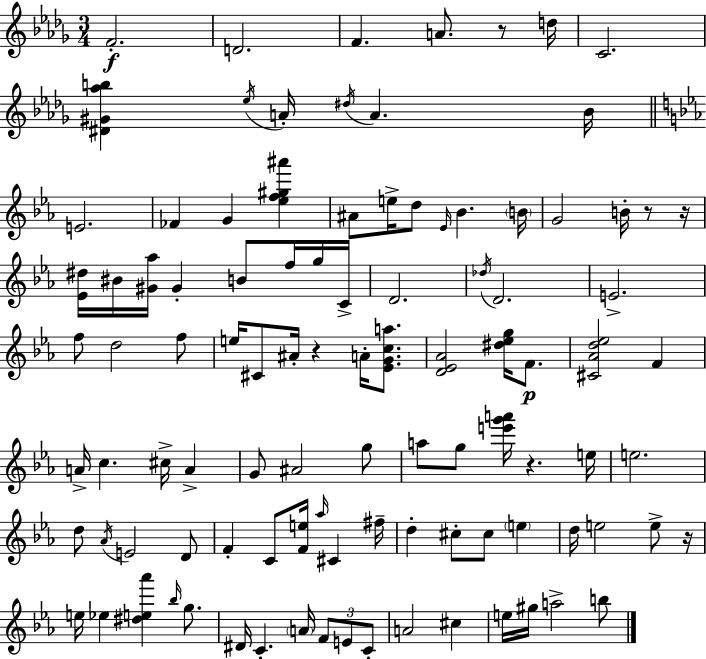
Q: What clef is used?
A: treble